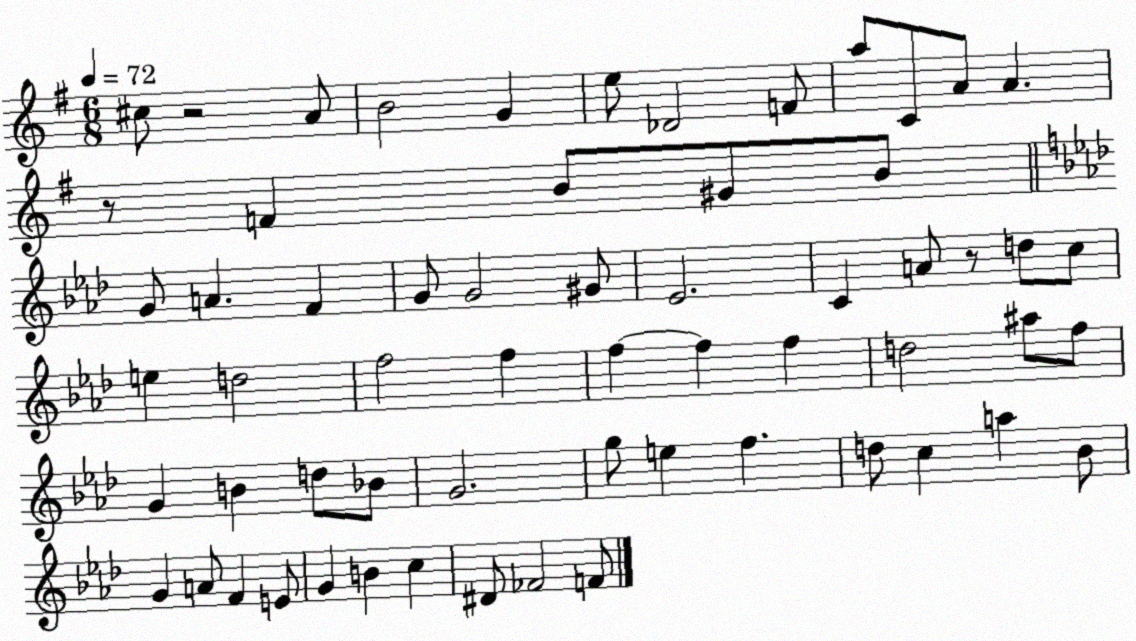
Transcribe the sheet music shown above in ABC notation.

X:1
T:
M:6/8
L:1/8
Q:1/4=72
K:G
^c z4 A | B4 G2 | e _D4 =F | a C A A3 |
z =F2 B ^G B ||
K:Ab
G =A3 F2 | G G4 ^G | E6 | C2 =A z =d c |
=e2 =d4 | f4 f2 | f2- f2 f2 | =d4 ^a f |
G2 =B2 =d _B | G6 | g =e2 f3 | =d c2 =a2 B |
G2 =A F2 =E | G2 =B2 c2 | ^D _F4 =F |]